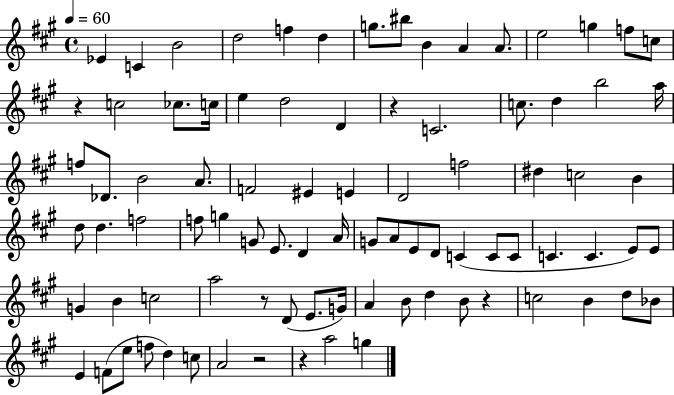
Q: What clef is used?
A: treble